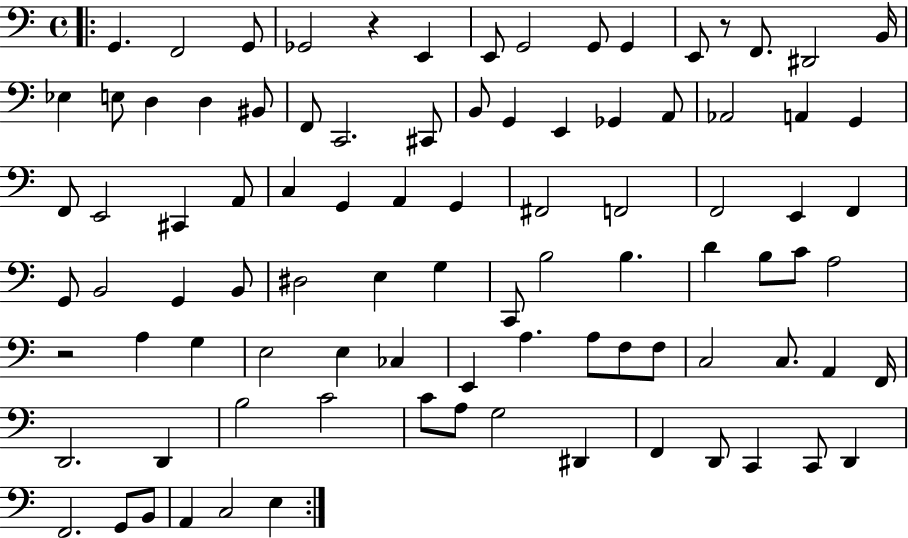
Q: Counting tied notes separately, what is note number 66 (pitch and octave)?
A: F3